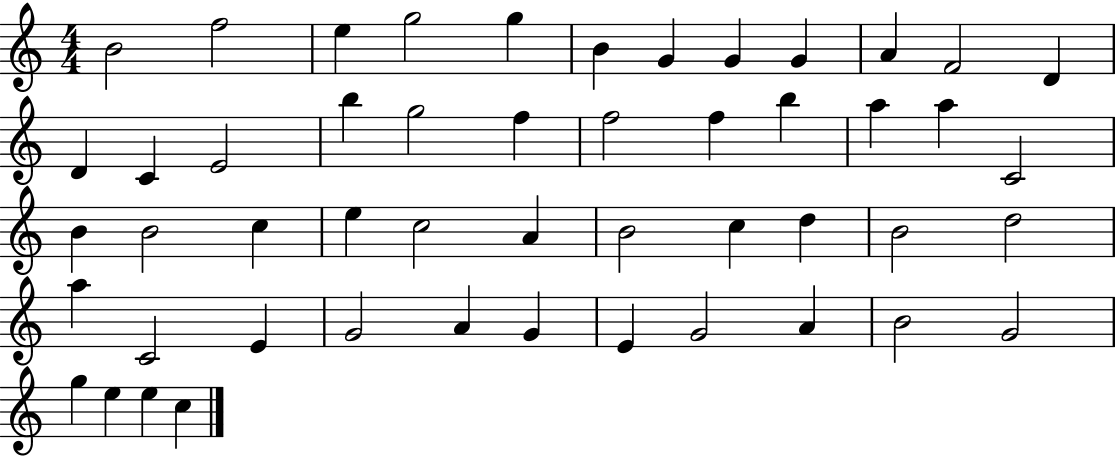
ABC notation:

X:1
T:
M:4/4
L:1/8
K:C
B4 f4 | e2 g4 g2 | B2 G2 G2 G2 | A2 F4 D2 |
D2 C2 E4 | b2 g4 f2 | f4 f2 b2 | a2 a2 C4 |
B2 B4 c2 | e2 c4 A2 | B4 c2 d2 | B4 d4 |
a2 C4 E2 | G4 A2 G2 | E2 G4 A2 | B4 G4 |
g2 e2 e2 c2 |]